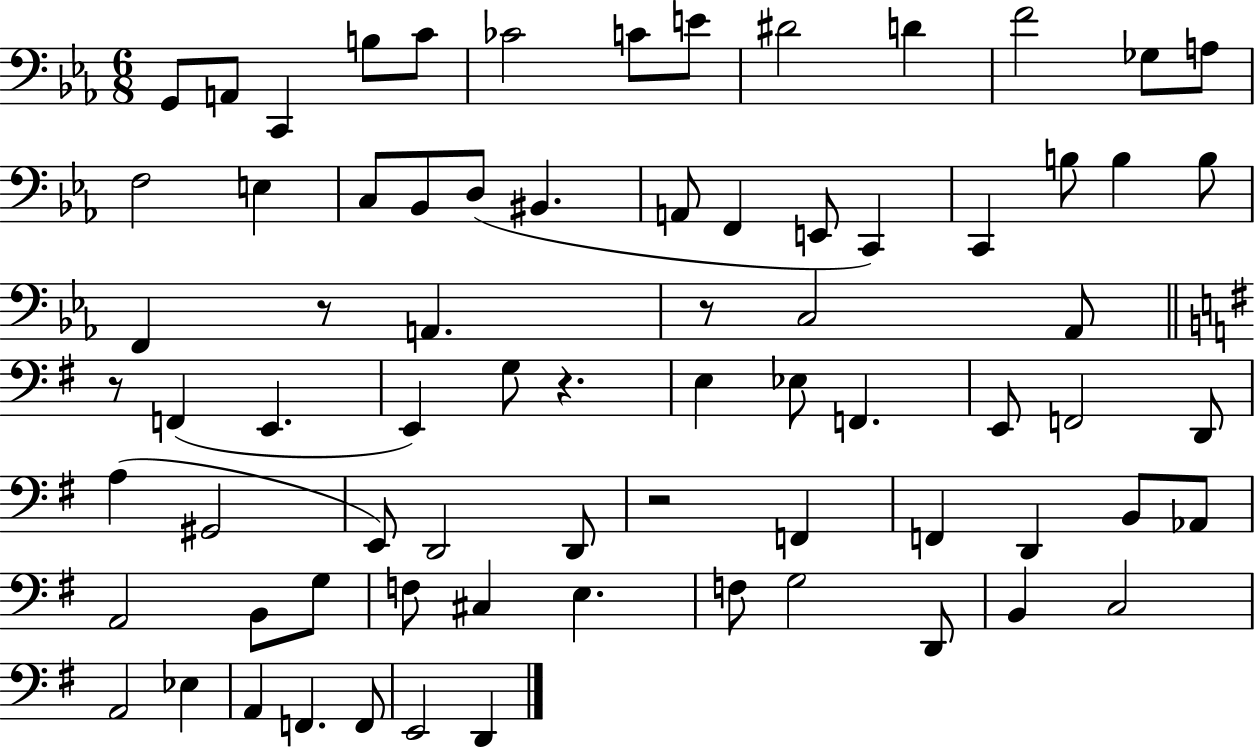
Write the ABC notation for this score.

X:1
T:
M:6/8
L:1/8
K:Eb clef=bass
G,, =A,, C,,2 =B, C | _C4 =C =E | ^D4 =D2 | F4 _G, =A, |
F,4 =E,2 | C, B,, (D, ^B,,3 | =A,, F,,2 =E,, C,,2) | C,,2 =B, =B,2 =B, |
F,,2 z =A,,3 | z C,4 A,, ||
K:Em clef=bass
z (=F,,2 E,,3 | E,,2) G, z3 | E,2 _E, =F,,3 | E,, =F,,4 D,, |
(A,2 ^G,,4 | E,,) D,,4 D,, | z4 =F,,2 | =F,,2 D,,2 B,, _A,, |
A,,4 B,, G, | =F, ^C,2 E,3 | =F, G,4 D,, | B,,2 C,4 |
A,,4 _E,2 | A,,2 =F,,3 =F,, | E,,4 D,,2 |]